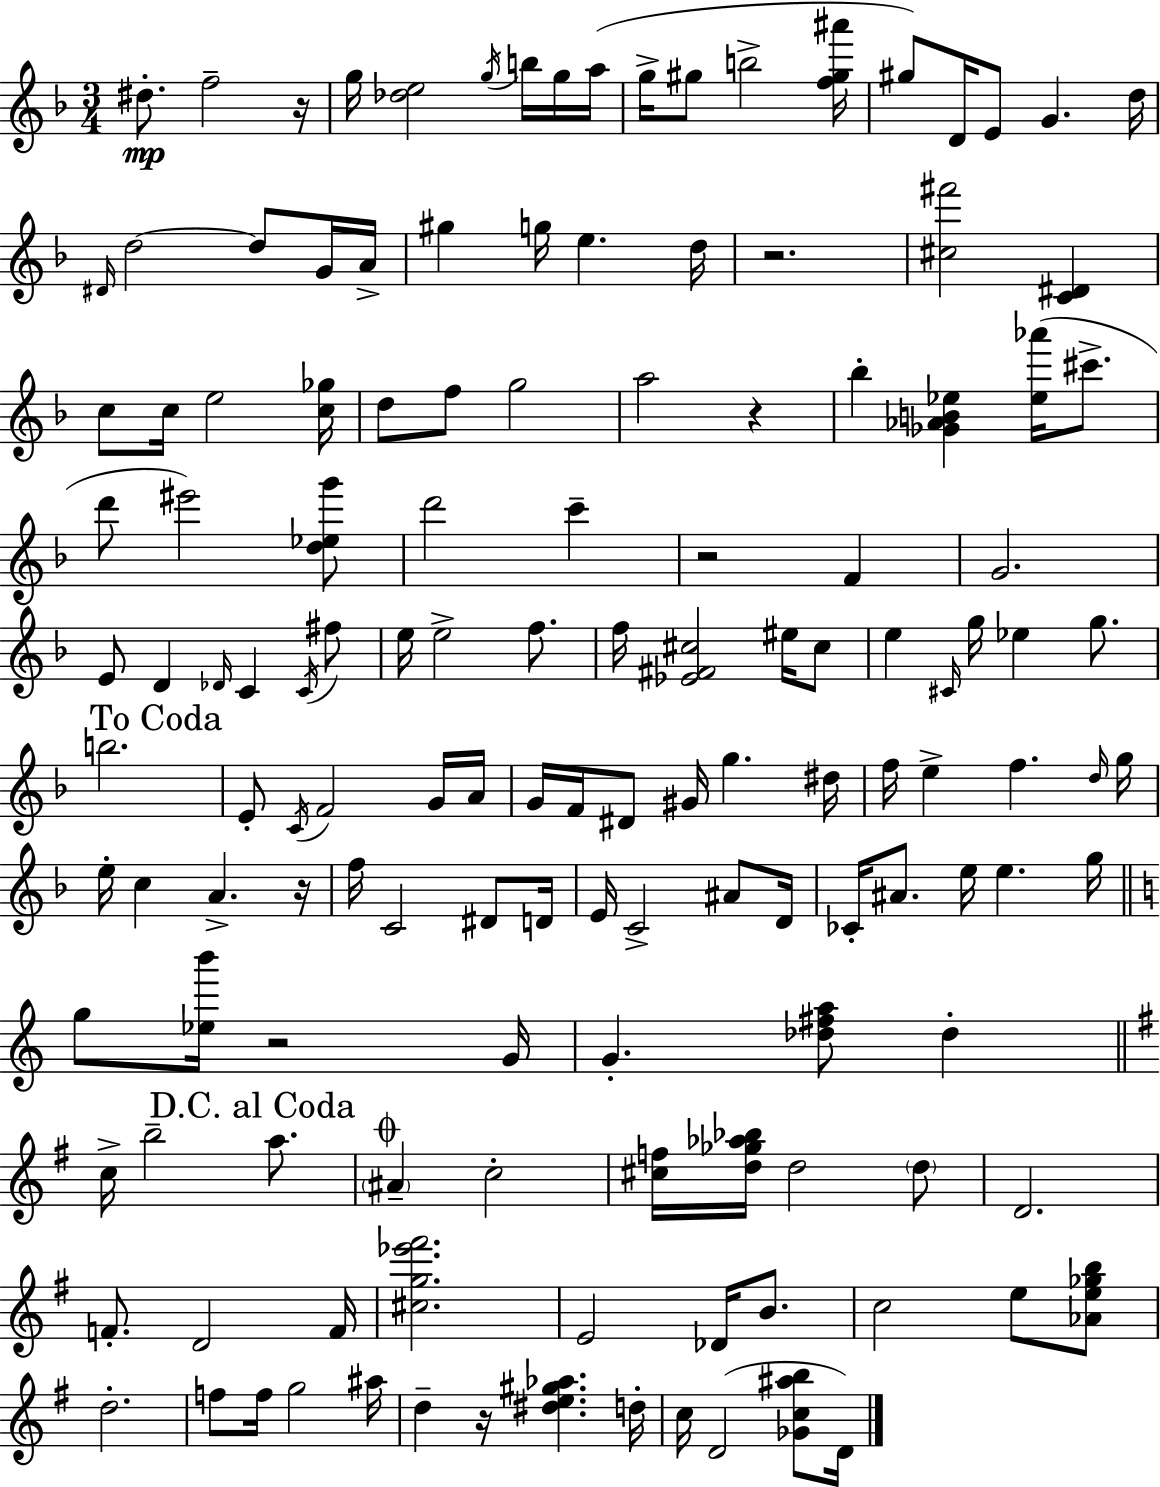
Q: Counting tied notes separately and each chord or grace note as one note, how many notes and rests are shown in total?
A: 143